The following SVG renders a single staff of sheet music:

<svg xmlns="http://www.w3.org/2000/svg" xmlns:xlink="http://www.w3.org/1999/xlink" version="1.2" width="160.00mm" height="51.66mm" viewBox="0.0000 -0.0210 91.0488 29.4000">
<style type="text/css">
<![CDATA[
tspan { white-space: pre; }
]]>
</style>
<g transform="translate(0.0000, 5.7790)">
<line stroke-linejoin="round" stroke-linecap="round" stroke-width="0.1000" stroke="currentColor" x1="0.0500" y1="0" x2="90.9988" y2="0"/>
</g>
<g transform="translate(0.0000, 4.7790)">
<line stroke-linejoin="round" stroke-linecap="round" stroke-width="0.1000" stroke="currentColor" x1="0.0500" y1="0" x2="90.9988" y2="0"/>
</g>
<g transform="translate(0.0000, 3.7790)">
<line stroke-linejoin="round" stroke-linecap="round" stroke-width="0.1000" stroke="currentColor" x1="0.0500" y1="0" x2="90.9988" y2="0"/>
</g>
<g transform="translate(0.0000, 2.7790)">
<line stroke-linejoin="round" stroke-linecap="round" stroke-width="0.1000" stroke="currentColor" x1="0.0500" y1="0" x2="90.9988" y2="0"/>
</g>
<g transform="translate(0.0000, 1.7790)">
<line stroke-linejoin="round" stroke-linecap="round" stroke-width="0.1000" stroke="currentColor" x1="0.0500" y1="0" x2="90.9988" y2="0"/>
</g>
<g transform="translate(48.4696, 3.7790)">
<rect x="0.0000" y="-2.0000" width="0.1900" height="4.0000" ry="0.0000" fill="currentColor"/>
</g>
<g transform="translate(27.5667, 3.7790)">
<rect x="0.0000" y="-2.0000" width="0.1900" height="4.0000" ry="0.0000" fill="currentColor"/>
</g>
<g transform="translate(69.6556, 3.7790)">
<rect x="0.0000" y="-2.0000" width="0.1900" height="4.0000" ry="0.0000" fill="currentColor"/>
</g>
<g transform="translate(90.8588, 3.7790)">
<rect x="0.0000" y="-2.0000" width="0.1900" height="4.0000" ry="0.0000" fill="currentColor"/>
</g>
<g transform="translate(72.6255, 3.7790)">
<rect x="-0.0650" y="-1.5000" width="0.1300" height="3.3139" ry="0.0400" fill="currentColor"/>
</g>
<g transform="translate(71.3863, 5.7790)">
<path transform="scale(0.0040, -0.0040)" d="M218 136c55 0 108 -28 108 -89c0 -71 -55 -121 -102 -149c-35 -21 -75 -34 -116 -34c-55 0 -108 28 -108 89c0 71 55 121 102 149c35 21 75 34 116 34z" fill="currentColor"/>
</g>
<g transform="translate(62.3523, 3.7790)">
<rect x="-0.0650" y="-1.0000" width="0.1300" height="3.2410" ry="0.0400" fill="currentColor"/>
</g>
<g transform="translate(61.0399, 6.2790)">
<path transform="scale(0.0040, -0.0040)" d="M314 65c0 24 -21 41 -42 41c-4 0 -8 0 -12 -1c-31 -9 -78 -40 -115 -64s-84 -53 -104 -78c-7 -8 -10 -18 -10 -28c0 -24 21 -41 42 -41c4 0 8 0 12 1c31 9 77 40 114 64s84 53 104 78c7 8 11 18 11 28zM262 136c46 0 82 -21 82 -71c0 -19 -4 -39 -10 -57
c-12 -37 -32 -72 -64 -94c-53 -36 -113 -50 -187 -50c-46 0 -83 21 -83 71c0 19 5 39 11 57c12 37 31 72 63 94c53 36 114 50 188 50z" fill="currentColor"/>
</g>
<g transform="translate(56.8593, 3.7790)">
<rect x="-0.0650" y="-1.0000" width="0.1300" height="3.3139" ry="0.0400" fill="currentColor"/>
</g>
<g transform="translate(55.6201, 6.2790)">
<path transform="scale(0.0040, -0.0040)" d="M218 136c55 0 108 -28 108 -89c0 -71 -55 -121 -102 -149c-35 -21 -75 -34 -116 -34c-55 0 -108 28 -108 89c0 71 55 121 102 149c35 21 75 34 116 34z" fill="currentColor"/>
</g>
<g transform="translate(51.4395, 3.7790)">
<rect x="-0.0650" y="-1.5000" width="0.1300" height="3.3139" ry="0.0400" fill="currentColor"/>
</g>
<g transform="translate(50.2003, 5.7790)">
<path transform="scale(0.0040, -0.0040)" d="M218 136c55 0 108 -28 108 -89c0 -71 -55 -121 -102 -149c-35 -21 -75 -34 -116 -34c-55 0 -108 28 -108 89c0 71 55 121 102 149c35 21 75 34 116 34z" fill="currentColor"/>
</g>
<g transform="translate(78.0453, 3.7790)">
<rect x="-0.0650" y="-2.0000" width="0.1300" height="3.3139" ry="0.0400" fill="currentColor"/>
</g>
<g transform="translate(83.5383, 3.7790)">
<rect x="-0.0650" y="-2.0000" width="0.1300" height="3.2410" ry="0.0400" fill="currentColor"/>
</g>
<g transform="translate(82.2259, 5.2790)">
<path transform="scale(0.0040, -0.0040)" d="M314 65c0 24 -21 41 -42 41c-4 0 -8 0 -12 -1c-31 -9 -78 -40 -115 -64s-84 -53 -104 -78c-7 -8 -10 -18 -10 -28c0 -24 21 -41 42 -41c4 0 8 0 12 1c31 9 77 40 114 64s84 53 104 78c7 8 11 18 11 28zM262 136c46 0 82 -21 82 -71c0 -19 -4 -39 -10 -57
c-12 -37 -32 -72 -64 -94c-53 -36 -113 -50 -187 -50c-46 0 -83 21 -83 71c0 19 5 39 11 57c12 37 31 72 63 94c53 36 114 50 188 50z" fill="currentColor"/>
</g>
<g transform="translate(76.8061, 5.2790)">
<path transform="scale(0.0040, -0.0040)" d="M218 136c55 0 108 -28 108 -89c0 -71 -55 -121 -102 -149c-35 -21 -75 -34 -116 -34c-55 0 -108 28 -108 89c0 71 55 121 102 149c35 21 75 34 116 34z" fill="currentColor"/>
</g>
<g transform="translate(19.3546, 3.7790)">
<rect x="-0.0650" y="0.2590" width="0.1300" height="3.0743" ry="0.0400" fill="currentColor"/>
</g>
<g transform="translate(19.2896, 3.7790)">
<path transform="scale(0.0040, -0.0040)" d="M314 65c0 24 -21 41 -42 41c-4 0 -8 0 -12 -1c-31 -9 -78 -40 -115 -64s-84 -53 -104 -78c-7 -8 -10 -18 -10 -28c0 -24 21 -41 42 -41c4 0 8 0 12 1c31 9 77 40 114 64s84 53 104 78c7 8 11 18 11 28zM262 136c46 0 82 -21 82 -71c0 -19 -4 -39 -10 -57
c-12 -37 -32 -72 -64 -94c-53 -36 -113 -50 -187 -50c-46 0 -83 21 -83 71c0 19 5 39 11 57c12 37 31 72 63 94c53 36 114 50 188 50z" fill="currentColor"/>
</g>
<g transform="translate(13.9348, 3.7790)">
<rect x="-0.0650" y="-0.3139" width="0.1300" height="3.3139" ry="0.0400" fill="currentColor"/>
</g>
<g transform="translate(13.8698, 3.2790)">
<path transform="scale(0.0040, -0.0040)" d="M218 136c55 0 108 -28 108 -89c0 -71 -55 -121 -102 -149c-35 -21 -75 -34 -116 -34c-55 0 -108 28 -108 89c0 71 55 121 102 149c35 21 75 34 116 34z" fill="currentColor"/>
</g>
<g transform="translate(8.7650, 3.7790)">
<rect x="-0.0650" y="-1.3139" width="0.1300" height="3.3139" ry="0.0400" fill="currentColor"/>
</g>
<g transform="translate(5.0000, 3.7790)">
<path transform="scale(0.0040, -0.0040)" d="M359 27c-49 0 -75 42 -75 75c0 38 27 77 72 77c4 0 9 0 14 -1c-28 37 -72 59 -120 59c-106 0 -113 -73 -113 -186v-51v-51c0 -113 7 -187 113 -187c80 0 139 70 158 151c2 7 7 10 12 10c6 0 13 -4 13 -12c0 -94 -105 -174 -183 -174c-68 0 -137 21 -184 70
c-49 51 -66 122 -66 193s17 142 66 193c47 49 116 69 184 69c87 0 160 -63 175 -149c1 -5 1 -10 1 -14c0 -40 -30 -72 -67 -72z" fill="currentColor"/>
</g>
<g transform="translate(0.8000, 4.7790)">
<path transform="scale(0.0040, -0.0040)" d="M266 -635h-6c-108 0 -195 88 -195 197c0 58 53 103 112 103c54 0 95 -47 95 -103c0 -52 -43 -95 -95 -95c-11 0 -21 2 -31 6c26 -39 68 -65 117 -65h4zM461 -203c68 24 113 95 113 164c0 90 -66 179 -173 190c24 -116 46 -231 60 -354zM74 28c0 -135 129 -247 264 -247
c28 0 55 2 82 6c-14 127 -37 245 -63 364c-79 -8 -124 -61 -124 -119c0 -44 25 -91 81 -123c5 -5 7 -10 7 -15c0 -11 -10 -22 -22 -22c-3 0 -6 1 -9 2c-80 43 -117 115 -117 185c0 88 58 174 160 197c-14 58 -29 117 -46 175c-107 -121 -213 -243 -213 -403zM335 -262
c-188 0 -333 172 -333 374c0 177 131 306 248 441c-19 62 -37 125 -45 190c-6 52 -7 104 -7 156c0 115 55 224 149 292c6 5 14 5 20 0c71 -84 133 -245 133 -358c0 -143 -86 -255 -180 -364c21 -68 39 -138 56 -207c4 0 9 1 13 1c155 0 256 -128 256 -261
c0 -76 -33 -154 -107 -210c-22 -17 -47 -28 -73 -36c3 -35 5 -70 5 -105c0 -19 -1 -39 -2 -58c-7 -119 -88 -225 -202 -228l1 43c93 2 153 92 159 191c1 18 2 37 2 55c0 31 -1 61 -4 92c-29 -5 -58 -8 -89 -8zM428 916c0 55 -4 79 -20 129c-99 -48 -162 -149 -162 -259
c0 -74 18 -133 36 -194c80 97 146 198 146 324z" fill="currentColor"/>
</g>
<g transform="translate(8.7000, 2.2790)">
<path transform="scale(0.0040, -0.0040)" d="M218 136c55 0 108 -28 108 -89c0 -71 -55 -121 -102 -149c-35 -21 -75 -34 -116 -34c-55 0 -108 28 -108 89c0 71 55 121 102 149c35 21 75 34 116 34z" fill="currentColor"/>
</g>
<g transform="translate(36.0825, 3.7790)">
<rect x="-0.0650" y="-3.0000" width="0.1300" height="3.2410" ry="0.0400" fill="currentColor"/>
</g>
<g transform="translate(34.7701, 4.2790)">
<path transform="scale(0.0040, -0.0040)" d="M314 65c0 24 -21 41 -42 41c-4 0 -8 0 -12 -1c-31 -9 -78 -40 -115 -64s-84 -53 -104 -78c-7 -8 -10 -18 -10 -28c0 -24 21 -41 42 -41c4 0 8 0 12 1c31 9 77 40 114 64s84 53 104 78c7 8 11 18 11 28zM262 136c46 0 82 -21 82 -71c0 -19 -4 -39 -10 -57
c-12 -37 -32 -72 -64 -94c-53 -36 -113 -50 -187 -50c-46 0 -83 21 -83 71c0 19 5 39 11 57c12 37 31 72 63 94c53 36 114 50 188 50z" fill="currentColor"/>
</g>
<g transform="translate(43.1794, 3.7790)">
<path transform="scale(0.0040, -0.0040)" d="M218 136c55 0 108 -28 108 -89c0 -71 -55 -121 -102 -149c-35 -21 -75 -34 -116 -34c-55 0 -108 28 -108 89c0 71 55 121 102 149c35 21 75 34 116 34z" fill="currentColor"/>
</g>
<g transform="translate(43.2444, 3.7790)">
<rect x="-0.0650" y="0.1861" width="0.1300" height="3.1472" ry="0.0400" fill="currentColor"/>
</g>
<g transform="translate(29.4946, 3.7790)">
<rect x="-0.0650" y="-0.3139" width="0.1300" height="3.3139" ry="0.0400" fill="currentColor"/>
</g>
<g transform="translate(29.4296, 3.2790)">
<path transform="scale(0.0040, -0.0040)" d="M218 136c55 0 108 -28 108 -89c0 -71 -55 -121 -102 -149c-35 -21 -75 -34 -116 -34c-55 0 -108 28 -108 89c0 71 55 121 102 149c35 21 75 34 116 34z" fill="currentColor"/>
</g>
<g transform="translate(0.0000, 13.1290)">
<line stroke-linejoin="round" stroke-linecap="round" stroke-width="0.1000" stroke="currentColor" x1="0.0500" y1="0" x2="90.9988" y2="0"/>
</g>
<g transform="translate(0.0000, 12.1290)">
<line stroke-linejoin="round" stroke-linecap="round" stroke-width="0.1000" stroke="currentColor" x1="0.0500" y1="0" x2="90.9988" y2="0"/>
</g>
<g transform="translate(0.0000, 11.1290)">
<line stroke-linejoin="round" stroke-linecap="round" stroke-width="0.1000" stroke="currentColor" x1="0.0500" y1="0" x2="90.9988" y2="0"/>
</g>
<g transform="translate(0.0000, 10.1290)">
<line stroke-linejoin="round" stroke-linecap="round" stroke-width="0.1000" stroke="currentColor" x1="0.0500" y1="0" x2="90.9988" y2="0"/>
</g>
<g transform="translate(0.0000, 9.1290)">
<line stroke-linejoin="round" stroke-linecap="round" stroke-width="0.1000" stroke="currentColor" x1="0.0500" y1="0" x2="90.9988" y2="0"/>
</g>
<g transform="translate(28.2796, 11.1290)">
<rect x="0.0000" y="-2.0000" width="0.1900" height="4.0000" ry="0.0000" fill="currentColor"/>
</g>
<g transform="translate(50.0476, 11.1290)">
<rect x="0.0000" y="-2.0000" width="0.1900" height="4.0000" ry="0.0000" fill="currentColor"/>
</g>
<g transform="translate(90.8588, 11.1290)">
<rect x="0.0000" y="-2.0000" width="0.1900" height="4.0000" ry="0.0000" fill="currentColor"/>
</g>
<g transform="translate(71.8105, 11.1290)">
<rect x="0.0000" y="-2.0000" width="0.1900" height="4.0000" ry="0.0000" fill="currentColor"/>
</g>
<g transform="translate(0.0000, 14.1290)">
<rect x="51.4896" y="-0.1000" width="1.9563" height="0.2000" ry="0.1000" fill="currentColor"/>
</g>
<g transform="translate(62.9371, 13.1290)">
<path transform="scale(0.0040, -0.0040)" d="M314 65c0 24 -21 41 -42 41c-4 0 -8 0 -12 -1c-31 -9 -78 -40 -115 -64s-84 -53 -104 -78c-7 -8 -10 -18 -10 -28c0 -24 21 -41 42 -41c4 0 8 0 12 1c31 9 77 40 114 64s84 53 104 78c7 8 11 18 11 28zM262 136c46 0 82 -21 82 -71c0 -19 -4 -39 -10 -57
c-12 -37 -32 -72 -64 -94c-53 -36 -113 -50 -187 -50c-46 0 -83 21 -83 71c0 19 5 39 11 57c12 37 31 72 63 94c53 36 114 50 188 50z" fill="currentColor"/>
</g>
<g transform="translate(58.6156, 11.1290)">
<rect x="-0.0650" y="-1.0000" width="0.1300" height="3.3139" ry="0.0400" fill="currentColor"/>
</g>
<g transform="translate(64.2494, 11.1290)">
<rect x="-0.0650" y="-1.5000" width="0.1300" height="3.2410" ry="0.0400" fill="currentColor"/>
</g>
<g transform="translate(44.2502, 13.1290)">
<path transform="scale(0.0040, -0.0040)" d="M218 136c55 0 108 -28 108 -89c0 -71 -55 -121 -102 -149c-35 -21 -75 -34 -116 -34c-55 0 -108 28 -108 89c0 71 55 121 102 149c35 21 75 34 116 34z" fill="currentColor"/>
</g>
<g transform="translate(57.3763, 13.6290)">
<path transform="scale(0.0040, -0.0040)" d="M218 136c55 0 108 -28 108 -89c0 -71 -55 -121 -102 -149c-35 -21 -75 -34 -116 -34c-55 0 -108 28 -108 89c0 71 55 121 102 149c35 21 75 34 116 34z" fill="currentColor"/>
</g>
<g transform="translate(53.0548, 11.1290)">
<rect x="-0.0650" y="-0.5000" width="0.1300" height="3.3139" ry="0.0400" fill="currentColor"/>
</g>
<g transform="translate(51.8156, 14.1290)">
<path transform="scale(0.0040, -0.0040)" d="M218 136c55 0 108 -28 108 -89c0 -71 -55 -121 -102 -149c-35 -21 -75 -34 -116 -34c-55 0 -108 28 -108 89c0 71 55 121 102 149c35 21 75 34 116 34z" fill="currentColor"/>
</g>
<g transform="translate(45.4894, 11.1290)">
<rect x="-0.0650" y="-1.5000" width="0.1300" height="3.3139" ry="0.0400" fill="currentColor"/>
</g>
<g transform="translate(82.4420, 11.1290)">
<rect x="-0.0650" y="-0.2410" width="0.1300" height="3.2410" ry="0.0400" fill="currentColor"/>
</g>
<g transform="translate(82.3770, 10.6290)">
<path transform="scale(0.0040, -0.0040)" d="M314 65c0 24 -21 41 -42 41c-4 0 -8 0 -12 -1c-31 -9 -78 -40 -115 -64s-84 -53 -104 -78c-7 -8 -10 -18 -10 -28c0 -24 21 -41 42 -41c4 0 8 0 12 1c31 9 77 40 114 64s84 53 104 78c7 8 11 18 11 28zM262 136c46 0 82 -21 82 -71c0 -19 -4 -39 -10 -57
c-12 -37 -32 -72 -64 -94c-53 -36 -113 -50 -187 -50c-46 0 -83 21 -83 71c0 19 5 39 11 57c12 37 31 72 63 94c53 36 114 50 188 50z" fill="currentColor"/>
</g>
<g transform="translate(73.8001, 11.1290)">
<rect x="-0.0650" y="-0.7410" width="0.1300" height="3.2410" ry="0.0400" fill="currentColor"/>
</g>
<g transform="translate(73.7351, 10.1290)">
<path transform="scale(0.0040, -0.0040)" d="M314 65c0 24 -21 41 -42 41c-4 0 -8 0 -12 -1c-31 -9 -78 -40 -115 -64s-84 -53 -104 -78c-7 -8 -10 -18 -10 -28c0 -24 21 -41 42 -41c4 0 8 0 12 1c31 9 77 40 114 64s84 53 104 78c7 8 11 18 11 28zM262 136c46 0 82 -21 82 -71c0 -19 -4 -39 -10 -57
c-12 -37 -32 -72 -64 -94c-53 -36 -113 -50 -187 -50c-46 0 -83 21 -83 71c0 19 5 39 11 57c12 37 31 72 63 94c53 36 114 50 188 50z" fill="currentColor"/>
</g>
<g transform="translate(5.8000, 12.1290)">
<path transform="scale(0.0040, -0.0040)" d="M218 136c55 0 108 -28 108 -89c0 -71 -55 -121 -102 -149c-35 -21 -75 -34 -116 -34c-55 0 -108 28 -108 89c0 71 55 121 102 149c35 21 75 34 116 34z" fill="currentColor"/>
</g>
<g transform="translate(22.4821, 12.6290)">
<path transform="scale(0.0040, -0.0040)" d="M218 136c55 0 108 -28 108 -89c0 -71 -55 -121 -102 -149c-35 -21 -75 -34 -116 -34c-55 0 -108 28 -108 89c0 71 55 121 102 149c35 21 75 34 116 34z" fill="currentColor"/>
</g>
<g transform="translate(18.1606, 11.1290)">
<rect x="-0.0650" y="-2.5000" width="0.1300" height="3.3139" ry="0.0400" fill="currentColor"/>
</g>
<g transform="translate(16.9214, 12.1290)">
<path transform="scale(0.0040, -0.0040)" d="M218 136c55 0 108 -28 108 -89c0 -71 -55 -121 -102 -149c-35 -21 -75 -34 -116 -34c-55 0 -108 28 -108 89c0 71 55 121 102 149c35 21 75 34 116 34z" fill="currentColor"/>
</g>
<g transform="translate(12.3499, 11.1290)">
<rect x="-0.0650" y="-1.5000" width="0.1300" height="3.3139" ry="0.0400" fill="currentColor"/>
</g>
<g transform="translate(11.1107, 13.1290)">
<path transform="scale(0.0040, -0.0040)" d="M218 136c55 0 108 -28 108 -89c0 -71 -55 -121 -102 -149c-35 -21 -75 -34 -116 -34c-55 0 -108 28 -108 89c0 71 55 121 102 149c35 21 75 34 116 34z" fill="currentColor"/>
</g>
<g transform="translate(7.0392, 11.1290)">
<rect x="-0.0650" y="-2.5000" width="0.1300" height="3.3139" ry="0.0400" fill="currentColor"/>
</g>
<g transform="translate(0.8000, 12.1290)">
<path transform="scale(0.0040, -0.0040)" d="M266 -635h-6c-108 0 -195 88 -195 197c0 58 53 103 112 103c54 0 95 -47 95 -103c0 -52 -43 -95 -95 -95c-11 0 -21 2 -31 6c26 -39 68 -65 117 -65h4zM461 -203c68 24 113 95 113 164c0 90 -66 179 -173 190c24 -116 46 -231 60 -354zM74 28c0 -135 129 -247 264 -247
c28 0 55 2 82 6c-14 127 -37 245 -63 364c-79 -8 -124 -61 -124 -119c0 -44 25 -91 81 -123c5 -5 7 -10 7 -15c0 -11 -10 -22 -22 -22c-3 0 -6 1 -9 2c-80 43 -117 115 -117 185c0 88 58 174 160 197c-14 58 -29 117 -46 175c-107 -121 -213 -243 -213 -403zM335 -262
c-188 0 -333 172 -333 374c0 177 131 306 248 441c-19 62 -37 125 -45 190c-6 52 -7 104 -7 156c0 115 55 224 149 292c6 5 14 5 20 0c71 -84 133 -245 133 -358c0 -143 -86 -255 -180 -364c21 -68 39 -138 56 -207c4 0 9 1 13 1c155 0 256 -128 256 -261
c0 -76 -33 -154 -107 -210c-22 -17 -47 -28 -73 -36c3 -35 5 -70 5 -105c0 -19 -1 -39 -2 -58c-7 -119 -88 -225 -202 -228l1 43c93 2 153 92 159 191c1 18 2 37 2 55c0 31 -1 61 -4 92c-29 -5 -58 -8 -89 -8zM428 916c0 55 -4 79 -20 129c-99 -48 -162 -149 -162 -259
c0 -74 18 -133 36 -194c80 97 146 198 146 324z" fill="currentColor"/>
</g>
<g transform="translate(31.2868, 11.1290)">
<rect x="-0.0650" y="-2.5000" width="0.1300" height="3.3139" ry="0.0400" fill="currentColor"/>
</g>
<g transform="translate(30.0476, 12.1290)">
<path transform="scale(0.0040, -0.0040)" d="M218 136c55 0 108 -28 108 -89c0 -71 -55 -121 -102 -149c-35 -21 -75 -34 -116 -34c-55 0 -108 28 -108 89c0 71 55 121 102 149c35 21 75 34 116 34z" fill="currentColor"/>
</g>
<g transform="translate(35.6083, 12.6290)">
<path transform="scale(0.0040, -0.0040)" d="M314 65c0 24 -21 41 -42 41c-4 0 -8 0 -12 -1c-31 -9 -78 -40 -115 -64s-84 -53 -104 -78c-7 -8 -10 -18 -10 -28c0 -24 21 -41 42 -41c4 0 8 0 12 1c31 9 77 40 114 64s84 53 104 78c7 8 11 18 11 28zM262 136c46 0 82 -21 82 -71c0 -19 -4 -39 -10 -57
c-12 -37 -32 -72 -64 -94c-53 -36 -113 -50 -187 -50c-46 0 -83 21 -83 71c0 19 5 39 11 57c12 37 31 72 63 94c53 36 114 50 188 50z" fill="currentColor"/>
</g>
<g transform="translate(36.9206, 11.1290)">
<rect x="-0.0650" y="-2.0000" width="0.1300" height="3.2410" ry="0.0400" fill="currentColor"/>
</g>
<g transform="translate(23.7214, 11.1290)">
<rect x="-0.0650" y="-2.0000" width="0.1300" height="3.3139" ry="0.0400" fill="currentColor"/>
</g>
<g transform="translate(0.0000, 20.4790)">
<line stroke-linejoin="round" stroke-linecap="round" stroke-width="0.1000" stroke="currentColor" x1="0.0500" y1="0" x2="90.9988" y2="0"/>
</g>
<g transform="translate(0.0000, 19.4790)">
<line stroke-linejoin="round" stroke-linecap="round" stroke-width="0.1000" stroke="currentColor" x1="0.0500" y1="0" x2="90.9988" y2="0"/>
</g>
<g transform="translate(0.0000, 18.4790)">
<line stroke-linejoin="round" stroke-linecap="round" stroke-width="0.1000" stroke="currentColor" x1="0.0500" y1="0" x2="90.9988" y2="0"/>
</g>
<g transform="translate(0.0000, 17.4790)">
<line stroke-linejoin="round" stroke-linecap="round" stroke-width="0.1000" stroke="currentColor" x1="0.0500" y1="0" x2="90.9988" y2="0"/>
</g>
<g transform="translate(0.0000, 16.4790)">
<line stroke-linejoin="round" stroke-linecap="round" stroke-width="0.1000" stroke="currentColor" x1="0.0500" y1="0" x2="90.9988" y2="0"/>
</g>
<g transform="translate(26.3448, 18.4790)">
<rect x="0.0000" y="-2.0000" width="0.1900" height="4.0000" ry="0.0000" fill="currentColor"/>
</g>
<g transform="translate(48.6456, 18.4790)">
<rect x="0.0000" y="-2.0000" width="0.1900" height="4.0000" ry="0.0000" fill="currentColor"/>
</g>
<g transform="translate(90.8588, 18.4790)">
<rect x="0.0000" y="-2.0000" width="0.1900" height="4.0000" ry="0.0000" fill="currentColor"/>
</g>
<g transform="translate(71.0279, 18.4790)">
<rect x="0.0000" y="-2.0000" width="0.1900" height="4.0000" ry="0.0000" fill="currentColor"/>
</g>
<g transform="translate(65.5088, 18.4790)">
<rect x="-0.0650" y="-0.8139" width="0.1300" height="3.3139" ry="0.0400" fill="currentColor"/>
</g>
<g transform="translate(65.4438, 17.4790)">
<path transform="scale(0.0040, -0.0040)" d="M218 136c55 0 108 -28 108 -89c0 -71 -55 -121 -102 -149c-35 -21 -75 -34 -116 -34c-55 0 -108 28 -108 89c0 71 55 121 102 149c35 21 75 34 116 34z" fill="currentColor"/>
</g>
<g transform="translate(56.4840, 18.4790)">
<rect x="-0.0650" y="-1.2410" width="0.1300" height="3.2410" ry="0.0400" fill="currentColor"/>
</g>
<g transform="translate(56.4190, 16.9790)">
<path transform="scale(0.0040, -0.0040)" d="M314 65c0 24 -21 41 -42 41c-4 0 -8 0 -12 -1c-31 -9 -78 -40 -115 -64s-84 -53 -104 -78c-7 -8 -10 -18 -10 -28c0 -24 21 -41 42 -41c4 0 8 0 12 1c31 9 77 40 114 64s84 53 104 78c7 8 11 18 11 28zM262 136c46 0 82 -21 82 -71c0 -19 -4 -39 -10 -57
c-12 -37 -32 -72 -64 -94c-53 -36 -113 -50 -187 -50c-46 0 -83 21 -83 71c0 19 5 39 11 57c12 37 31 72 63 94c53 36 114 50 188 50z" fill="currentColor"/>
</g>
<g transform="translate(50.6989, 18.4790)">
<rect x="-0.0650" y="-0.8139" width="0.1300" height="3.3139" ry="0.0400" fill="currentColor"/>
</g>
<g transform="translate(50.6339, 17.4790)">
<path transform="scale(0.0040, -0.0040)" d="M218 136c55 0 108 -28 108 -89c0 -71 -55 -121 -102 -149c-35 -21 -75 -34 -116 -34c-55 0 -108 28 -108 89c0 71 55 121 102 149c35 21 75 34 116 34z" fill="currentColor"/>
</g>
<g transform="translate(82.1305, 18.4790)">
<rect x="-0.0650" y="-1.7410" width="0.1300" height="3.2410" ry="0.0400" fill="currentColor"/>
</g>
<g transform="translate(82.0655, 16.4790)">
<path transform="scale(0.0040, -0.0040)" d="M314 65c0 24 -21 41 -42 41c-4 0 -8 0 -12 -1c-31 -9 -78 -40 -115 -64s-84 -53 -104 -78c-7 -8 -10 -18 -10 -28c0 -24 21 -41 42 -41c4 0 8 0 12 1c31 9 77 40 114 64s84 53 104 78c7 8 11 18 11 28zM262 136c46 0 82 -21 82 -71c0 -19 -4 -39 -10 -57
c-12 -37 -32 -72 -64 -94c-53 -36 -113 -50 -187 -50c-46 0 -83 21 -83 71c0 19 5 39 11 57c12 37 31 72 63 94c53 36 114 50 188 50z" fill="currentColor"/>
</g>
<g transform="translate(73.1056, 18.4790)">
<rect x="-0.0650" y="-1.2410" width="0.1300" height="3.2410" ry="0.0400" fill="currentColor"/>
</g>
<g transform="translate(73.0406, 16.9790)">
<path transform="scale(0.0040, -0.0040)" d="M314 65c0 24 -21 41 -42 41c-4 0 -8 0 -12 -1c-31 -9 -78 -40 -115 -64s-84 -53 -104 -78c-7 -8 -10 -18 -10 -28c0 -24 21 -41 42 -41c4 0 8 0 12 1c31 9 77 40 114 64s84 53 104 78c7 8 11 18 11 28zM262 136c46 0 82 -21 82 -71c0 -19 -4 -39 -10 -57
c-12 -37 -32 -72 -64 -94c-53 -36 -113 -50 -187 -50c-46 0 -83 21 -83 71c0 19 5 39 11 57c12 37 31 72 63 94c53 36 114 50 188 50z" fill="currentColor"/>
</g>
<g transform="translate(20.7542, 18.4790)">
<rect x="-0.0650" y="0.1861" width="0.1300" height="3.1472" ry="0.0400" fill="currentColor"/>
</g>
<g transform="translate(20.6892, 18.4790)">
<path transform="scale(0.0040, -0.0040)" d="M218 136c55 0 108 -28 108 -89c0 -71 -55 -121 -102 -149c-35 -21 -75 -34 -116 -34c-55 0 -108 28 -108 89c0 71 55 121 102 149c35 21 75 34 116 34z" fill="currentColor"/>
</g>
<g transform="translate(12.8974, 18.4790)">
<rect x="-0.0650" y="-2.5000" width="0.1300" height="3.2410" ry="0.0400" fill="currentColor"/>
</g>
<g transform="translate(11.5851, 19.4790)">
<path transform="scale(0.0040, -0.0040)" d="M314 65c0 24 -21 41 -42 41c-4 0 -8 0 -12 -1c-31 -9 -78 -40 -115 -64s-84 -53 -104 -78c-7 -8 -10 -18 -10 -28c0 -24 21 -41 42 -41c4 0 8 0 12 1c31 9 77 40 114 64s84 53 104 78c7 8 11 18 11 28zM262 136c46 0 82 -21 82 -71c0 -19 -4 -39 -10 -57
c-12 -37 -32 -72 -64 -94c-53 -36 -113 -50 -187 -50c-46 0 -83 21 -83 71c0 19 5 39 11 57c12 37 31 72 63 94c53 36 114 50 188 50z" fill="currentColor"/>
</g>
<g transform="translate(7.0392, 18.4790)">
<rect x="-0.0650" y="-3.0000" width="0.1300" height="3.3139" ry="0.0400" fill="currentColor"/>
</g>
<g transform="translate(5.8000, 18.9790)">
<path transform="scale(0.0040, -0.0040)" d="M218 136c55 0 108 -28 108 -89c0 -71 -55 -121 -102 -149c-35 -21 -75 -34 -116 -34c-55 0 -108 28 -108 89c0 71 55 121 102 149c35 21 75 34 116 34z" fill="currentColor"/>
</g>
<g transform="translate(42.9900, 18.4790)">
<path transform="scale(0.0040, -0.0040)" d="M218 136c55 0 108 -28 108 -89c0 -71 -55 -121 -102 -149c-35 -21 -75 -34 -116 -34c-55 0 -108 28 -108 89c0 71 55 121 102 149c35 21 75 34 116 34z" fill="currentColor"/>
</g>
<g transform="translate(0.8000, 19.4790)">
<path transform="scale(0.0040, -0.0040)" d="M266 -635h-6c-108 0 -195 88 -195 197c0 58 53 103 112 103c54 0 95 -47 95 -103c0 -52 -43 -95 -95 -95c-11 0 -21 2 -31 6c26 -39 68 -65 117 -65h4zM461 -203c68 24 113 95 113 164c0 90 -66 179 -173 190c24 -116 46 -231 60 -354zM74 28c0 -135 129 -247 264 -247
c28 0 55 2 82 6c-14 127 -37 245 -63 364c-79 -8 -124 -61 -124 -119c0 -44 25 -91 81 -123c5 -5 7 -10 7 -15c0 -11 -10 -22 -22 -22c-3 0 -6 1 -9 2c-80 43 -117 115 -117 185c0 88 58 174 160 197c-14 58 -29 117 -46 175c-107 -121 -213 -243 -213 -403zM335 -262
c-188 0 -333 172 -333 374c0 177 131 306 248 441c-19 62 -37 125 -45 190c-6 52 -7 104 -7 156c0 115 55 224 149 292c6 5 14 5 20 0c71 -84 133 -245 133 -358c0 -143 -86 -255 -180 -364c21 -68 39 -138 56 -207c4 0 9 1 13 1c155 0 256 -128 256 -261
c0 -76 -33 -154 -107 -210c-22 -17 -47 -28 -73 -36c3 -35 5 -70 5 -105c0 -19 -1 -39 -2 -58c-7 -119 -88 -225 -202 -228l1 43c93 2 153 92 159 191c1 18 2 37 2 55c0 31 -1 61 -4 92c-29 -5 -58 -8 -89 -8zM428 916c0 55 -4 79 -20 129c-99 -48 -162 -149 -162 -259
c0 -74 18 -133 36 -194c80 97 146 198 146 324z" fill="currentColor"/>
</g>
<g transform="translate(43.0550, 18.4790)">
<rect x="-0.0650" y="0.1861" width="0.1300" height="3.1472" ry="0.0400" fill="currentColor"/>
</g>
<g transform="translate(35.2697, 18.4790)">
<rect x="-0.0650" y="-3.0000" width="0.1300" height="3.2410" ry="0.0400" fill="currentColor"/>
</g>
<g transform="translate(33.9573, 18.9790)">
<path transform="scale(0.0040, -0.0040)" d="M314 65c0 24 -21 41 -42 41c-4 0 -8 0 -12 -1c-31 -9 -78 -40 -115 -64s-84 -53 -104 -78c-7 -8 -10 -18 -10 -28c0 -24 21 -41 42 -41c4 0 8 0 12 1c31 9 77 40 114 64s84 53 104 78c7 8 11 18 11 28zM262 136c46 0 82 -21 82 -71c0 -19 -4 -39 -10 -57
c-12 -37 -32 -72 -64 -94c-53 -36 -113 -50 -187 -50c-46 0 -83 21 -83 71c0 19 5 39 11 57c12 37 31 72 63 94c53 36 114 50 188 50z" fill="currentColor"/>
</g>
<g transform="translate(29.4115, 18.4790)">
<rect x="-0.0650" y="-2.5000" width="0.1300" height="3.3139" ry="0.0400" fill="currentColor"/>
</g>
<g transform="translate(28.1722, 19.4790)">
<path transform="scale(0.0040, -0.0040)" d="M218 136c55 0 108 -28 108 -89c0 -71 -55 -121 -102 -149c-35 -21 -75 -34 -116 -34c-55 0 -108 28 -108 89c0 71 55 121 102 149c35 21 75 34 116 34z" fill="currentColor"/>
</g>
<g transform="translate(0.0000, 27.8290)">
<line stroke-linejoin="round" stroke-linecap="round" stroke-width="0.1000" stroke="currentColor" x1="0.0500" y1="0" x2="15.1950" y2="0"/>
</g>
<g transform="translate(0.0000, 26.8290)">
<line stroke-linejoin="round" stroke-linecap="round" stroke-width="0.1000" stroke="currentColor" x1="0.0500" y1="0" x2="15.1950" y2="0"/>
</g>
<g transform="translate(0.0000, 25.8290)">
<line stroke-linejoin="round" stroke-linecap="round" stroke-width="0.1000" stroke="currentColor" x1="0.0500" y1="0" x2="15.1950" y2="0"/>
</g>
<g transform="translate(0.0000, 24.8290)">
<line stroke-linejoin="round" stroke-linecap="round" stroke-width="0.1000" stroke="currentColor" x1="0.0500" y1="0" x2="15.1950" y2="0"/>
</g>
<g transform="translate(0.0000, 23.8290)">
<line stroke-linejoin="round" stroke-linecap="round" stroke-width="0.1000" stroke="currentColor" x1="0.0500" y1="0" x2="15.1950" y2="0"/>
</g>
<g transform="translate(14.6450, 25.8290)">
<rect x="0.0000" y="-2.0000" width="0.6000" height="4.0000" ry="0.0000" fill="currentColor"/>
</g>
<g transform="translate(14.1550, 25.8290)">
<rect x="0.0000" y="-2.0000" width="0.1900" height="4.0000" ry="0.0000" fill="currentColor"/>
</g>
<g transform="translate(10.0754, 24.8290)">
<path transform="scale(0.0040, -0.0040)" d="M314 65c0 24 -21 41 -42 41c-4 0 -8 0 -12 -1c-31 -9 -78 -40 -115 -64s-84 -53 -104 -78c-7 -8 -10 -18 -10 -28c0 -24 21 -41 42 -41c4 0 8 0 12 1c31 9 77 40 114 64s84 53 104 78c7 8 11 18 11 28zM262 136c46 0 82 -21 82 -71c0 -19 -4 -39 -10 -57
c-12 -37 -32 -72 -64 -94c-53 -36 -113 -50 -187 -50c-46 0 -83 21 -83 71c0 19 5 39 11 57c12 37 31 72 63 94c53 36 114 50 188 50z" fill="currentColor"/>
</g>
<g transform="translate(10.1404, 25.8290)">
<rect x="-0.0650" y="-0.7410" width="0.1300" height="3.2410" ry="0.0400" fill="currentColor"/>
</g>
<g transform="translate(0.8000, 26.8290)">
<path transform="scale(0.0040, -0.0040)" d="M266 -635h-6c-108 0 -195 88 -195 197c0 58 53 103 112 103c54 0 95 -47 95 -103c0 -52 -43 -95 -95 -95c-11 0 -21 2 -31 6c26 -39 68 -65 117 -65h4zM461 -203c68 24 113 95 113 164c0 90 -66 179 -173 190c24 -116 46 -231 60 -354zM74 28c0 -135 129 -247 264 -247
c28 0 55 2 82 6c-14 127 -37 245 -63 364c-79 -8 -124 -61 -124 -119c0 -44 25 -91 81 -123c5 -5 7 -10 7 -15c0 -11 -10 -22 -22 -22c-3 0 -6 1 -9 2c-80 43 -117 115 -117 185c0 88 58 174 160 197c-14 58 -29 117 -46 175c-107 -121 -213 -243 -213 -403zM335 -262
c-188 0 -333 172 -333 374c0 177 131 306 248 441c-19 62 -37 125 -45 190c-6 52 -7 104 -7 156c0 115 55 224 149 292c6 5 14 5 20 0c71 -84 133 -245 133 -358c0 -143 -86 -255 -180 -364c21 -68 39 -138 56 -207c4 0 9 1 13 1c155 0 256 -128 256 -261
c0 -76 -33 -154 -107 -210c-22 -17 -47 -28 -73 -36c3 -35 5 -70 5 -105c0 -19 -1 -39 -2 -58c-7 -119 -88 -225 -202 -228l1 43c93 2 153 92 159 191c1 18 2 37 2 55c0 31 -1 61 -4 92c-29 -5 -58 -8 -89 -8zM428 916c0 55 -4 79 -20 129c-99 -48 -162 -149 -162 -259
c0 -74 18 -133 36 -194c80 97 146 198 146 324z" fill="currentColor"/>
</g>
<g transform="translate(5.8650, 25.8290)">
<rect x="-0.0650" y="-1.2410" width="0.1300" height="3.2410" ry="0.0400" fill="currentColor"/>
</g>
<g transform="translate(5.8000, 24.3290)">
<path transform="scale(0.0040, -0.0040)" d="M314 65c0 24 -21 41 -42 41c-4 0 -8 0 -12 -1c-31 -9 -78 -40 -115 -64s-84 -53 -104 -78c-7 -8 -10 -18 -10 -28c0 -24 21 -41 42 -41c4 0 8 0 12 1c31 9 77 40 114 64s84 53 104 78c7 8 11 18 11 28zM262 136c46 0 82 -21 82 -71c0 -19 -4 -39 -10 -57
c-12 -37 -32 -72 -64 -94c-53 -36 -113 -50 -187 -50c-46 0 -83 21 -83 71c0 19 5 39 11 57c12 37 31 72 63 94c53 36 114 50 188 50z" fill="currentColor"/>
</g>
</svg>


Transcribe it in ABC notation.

X:1
T:
M:C
L:1/8
K:C
e2 c2 B4 | c2 A4 B2 | E2 D2 D4 | E2 F2 F4 |
G2 E2 G2 F2 | G2 F4 E2 | C2 D2 E4 | d4 c4 |
A2 G4 B2 | G2 A4 B2 | d2 e4 d2 | e4 f4 |
e4 d4 |]